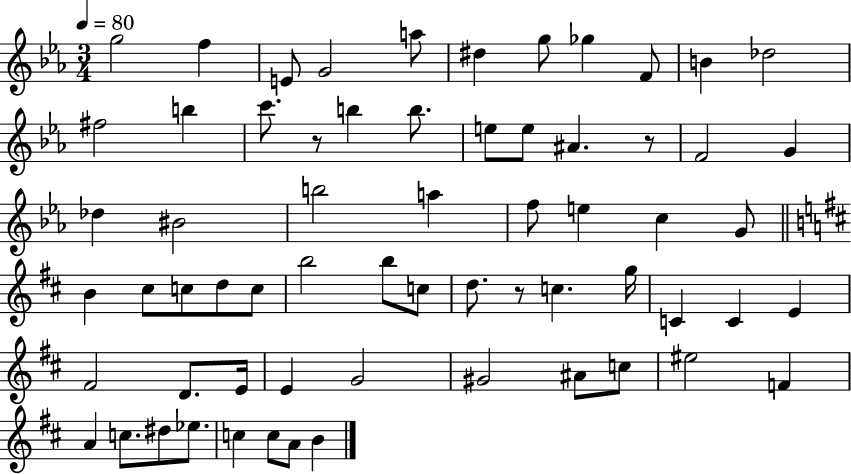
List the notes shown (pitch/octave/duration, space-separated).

G5/h F5/q E4/e G4/h A5/e D#5/q G5/e Gb5/q F4/e B4/q Db5/h F#5/h B5/q C6/e. R/e B5/q B5/e. E5/e E5/e A#4/q. R/e F4/h G4/q Db5/q B#4/h B5/h A5/q F5/e E5/q C5/q G4/e B4/q C#5/e C5/e D5/e C5/e B5/h B5/e C5/e D5/e. R/e C5/q. G5/s C4/q C4/q E4/q F#4/h D4/e. E4/s E4/q G4/h G#4/h A#4/e C5/e E#5/h F4/q A4/q C5/e. D#5/e Eb5/e. C5/q C5/e A4/e B4/q